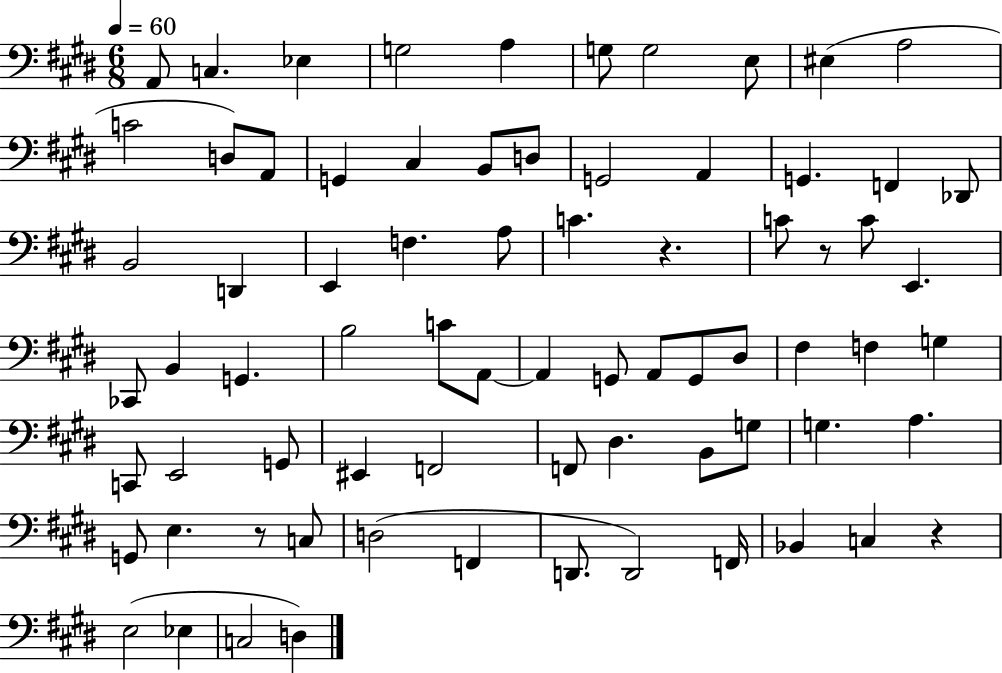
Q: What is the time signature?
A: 6/8